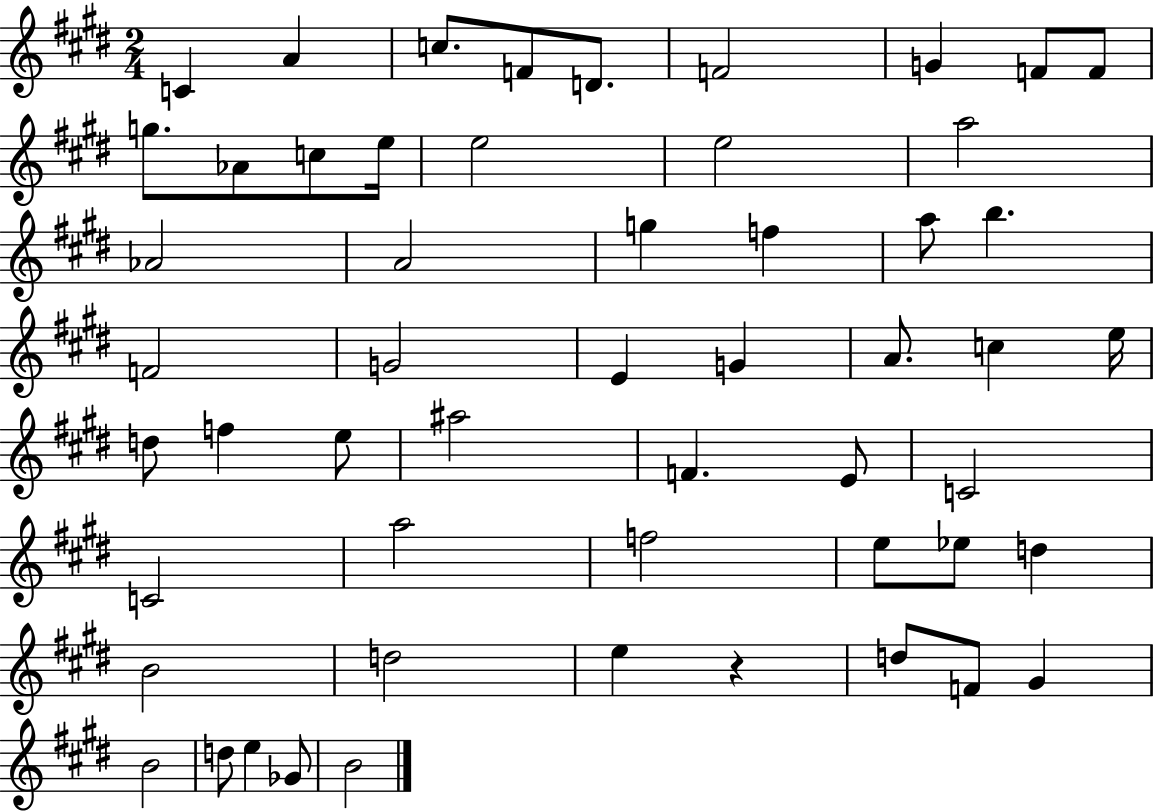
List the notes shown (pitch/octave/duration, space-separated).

C4/q A4/q C5/e. F4/e D4/e. F4/h G4/q F4/e F4/e G5/e. Ab4/e C5/e E5/s E5/h E5/h A5/h Ab4/h A4/h G5/q F5/q A5/e B5/q. F4/h G4/h E4/q G4/q A4/e. C5/q E5/s D5/e F5/q E5/e A#5/h F4/q. E4/e C4/h C4/h A5/h F5/h E5/e Eb5/e D5/q B4/h D5/h E5/q R/q D5/e F4/e G#4/q B4/h D5/e E5/q Gb4/e B4/h